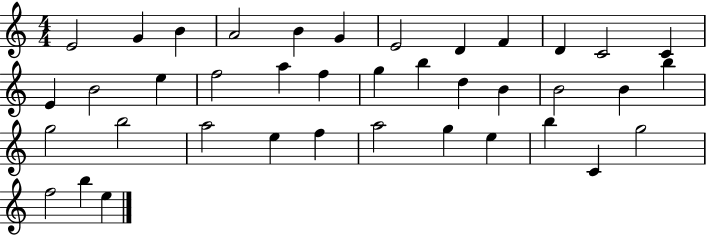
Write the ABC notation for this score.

X:1
T:
M:4/4
L:1/8
K:C
E4 G2 B2 | A4 B2 G2 | E4 D2 F2 | D2 C4 C2 |
E2 B4 e2 | f4 a2 f2 | g2 b2 d2 B2 | B4 B2 b2 |
g4 b4 | a4 e2 f2 | a4 g2 e2 | b2 C2 g4 |
f4 b2 e2 |]